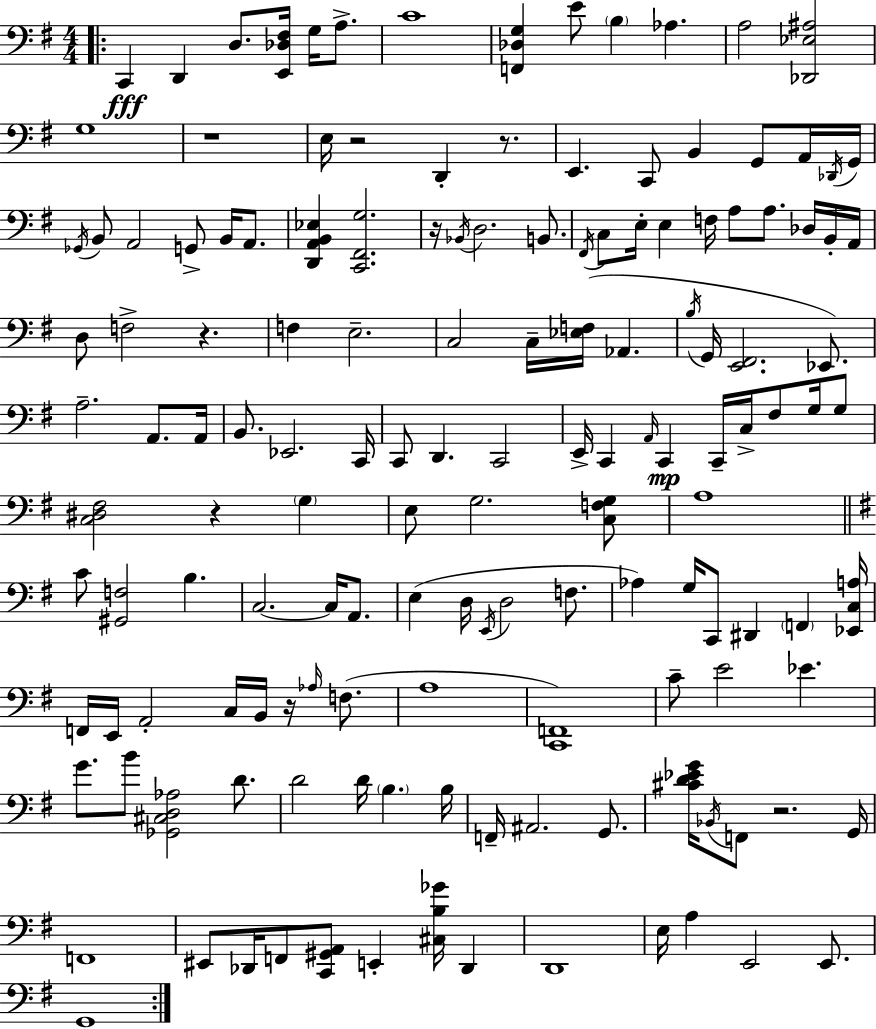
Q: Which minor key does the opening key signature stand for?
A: E minor